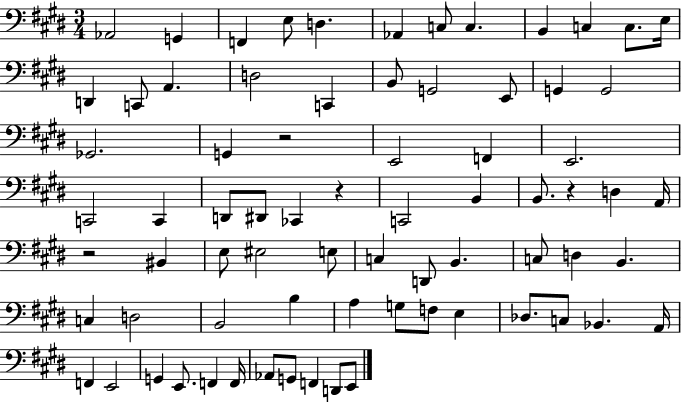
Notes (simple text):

Ab2/h G2/q F2/q E3/e D3/q. Ab2/q C3/e C3/q. B2/q C3/q C3/e. E3/s D2/q C2/e A2/q. D3/h C2/q B2/e G2/h E2/e G2/q G2/h Gb2/h. G2/q R/h E2/h F2/q E2/h. C2/h C2/q D2/e D#2/e Cb2/q R/q C2/h B2/q B2/e. R/q D3/q A2/s R/h B#2/q E3/e E#3/h E3/e C3/q D2/e B2/q. C3/e D3/q B2/q. C3/q D3/h B2/h B3/q A3/q G3/e F3/e E3/q Db3/e. C3/e Bb2/q. A2/s F2/q E2/h G2/q E2/e. F2/q F2/s Ab2/e G2/e F2/q D2/e E2/e